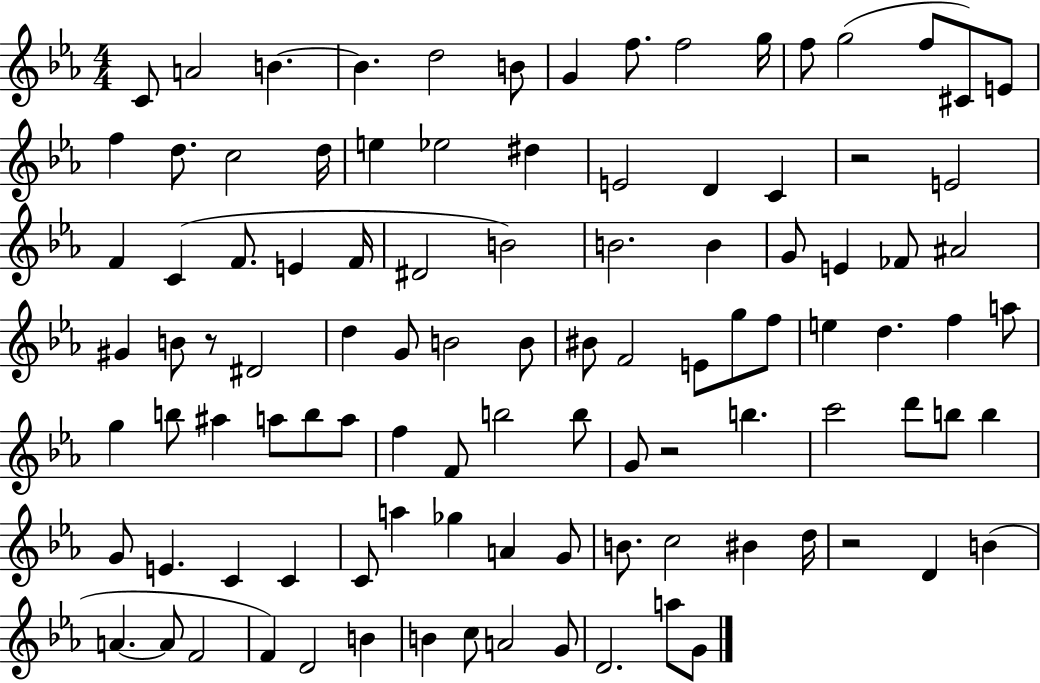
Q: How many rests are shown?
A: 4